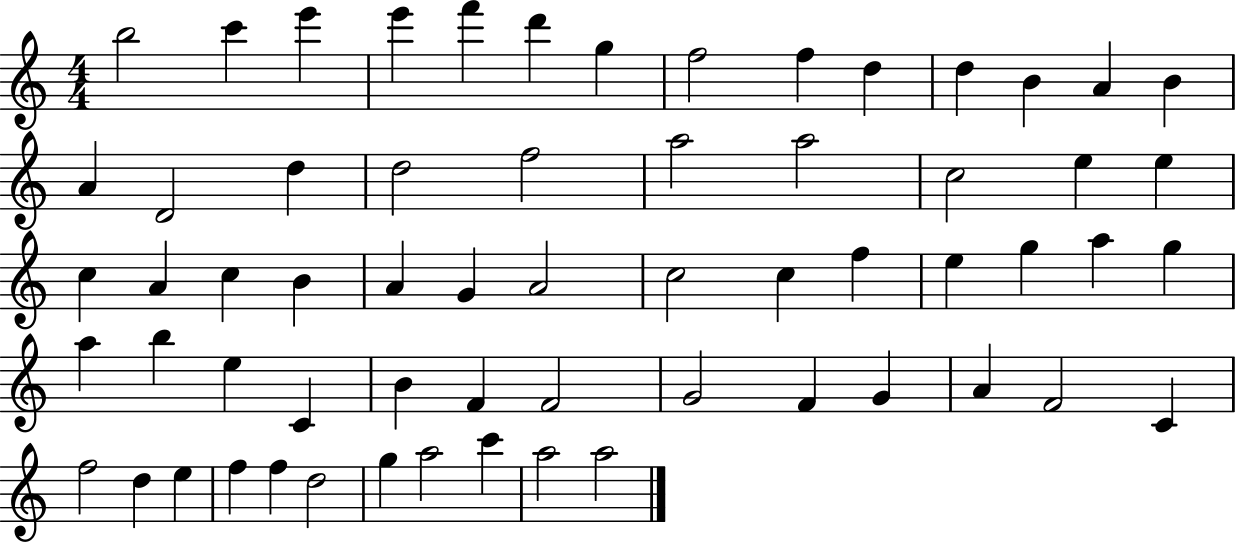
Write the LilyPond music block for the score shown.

{
  \clef treble
  \numericTimeSignature
  \time 4/4
  \key c \major
  b''2 c'''4 e'''4 | e'''4 f'''4 d'''4 g''4 | f''2 f''4 d''4 | d''4 b'4 a'4 b'4 | \break a'4 d'2 d''4 | d''2 f''2 | a''2 a''2 | c''2 e''4 e''4 | \break c''4 a'4 c''4 b'4 | a'4 g'4 a'2 | c''2 c''4 f''4 | e''4 g''4 a''4 g''4 | \break a''4 b''4 e''4 c'4 | b'4 f'4 f'2 | g'2 f'4 g'4 | a'4 f'2 c'4 | \break f''2 d''4 e''4 | f''4 f''4 d''2 | g''4 a''2 c'''4 | a''2 a''2 | \break \bar "|."
}